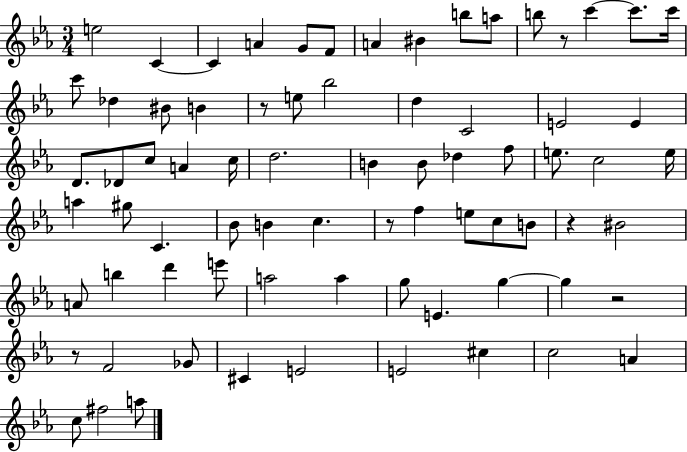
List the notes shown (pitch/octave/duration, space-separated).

E5/h C4/q C4/q A4/q G4/e F4/e A4/q B#4/q B5/e A5/e B5/e R/e C6/q C6/e. C6/s C6/e Db5/q B#4/e B4/q R/e E5/e Bb5/h D5/q C4/h E4/h E4/q D4/e. Db4/e C5/e A4/q C5/s D5/h. B4/q B4/e Db5/q F5/e E5/e. C5/h E5/s A5/q G#5/e C4/q. Bb4/e B4/q C5/q. R/e F5/q E5/e C5/e B4/e R/q B#4/h A4/e B5/q D6/q E6/e A5/h A5/q G5/e E4/q. G5/q G5/q R/h R/e F4/h Gb4/e C#4/q E4/h E4/h C#5/q C5/h A4/q C5/e F#5/h A5/e